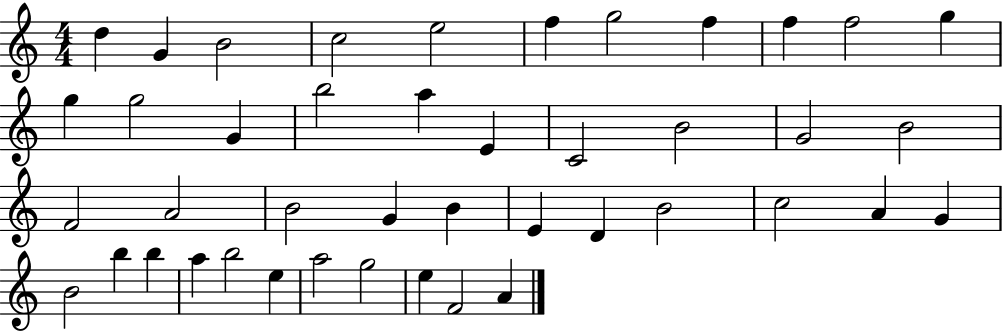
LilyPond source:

{
  \clef treble
  \numericTimeSignature
  \time 4/4
  \key c \major
  d''4 g'4 b'2 | c''2 e''2 | f''4 g''2 f''4 | f''4 f''2 g''4 | \break g''4 g''2 g'4 | b''2 a''4 e'4 | c'2 b'2 | g'2 b'2 | \break f'2 a'2 | b'2 g'4 b'4 | e'4 d'4 b'2 | c''2 a'4 g'4 | \break b'2 b''4 b''4 | a''4 b''2 e''4 | a''2 g''2 | e''4 f'2 a'4 | \break \bar "|."
}